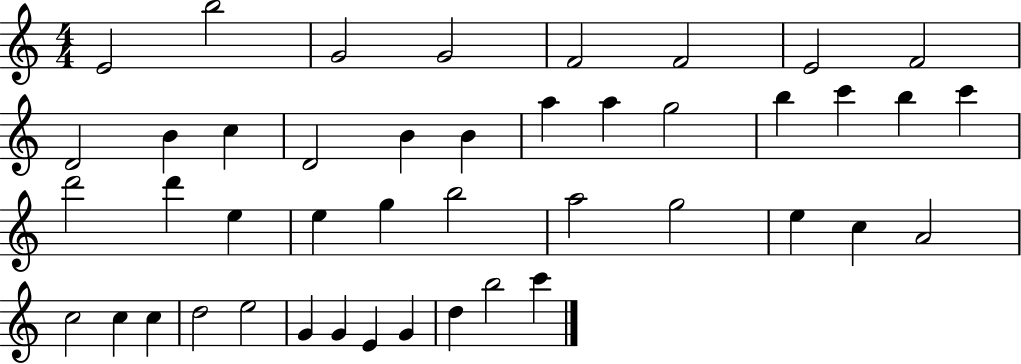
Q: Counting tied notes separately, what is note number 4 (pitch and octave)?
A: G4